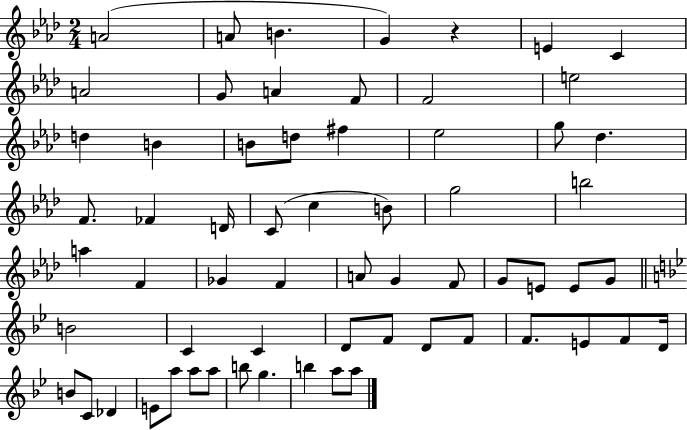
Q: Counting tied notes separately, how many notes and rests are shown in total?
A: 63